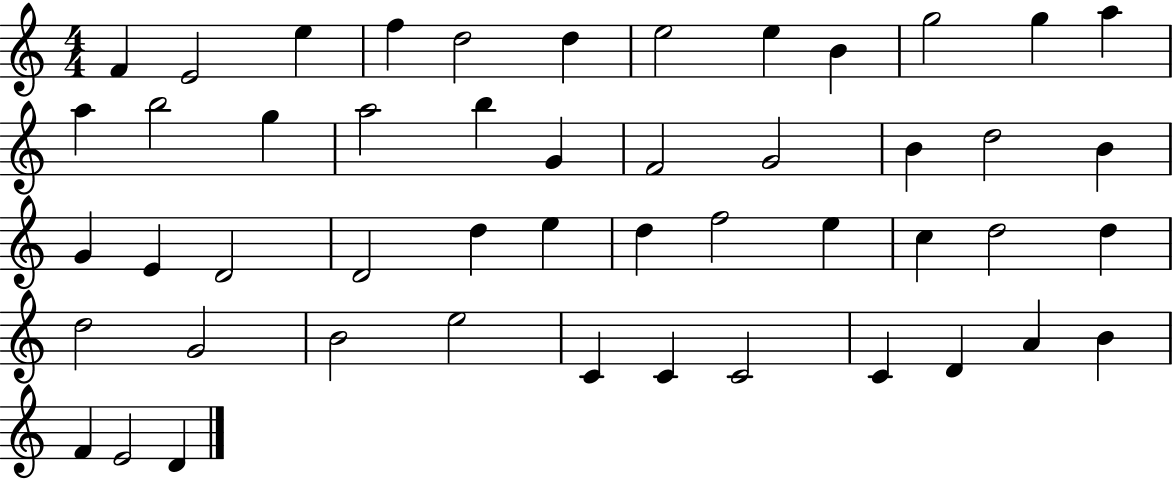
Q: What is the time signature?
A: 4/4